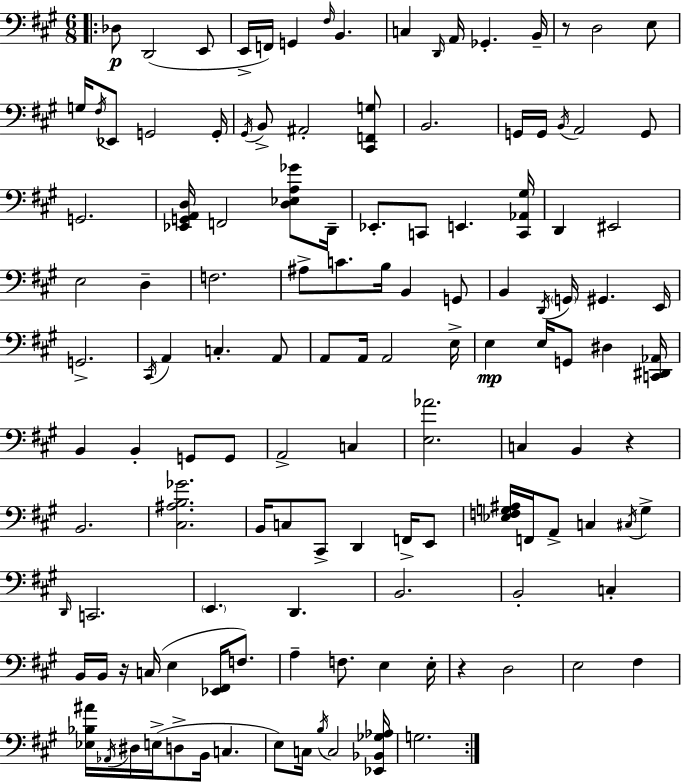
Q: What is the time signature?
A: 6/8